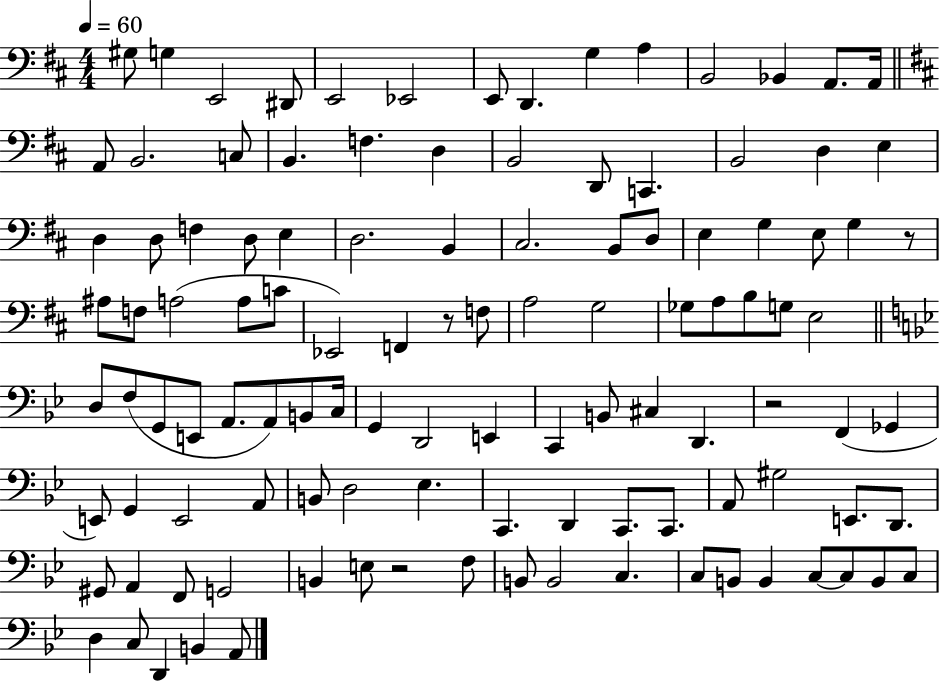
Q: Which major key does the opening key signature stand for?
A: D major